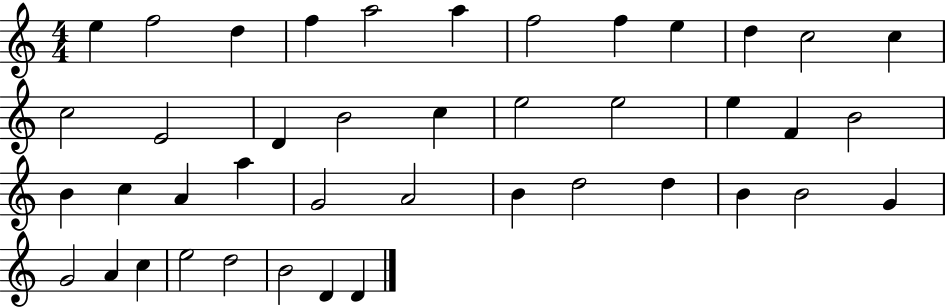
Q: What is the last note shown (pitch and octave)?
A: D4